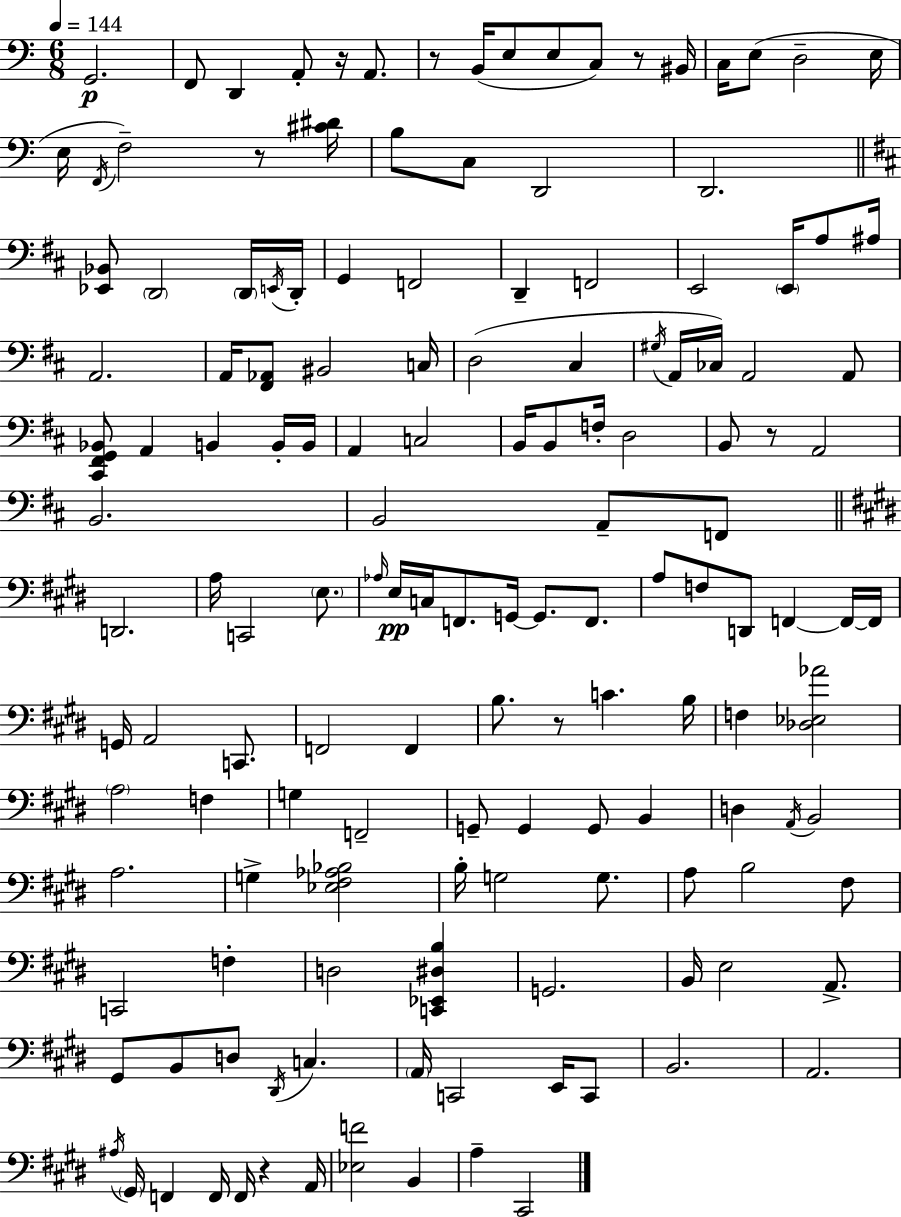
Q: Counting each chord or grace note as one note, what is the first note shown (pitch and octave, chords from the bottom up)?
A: G2